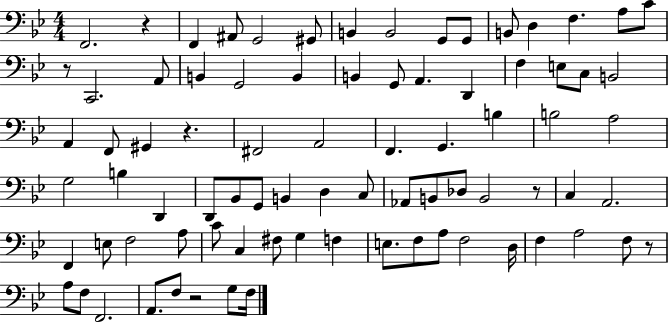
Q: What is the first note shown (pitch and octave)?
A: F2